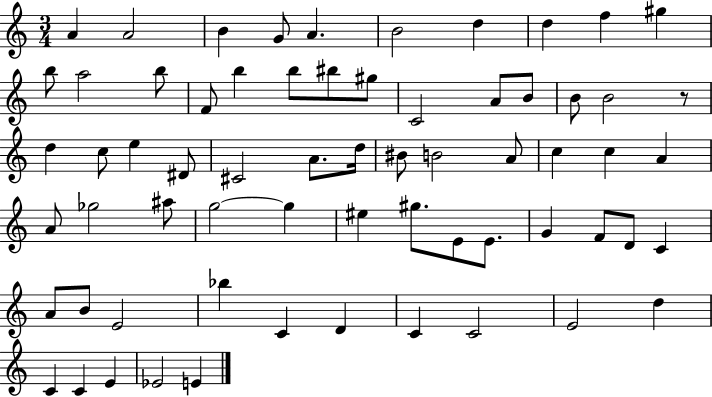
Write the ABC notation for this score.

X:1
T:
M:3/4
L:1/8
K:C
A2 A4 | B2 G A3 | B4 d2 | d2 f2 ^g2 |
b a4 b | F b2 b ^b ^g | C4 A B | B B4 z |
d2 c e2 ^D | ^C4 A3/2 d/2 | ^B =B4 A | c2 c2 A2 |
A _g4 ^a | g4- g2 | ^e2 ^g3/2 =E =E3/2 | G2 F D C2 |
A B E4 | _b2 C2 D2 | C2 C4 | E4 d2 |
C2 C2 E2 | _E4 =E2 |]